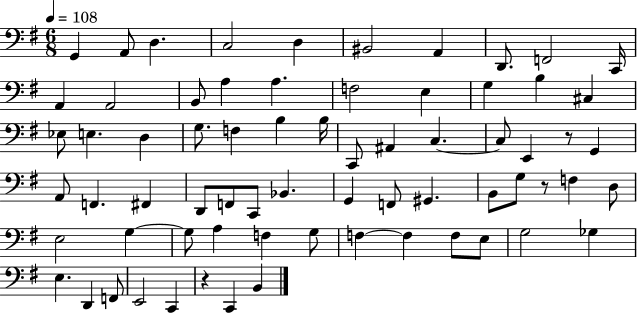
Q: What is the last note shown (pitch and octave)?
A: B2